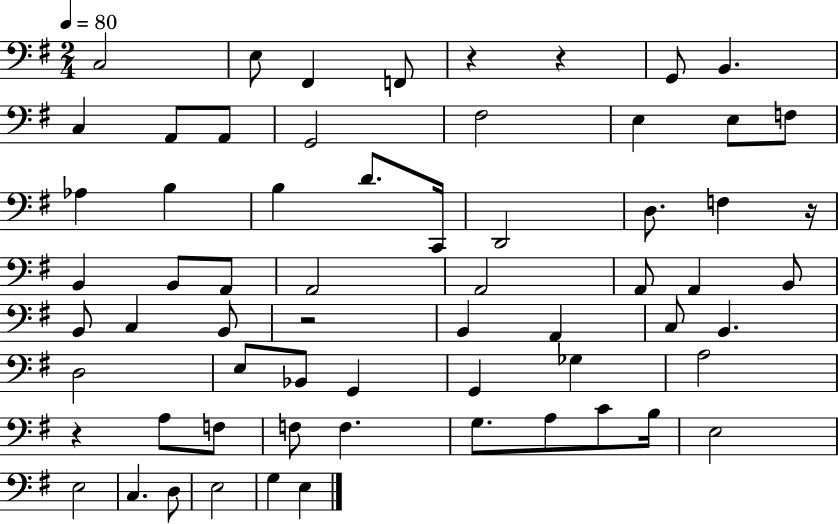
X:1
T:
M:2/4
L:1/8
Q:1/4=80
K:G clef=bass
C,4 | E, F,,2 =F,, | z2 z2 | G,, B,,3 |
C,2 A,, A,, | G,,4 | F,4 | E,2 E, =F, |
_A,2 B,2 | B,2 D3/2 C,,/2 | D,,4 | D,3/2 =F,2 z/2 |
B,,2 B,, A,, | A,,4 | A,,4 | A,, A,,2 B,, |
B,, C,2 B,, | z4 | B,,2 A,,2 | C, B,,3 |
D,4 | E, _B,, G,,2 | G,,2 _G,2 | A,4 |
z2 A, =F, | =F, =F,3 | G,3/2 A, C B,/2 | E,4 |
E,4 | C,3 D, | E,4 | G,2 E,2 |]